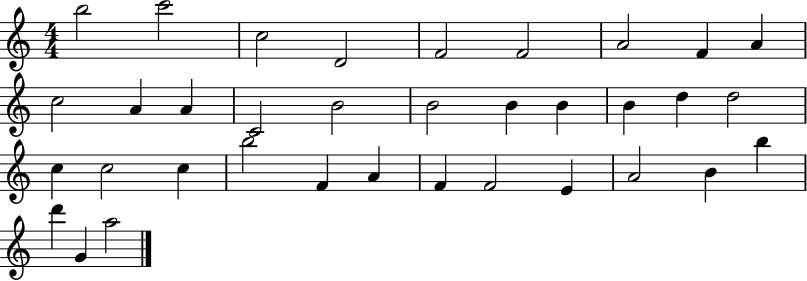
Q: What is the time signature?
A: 4/4